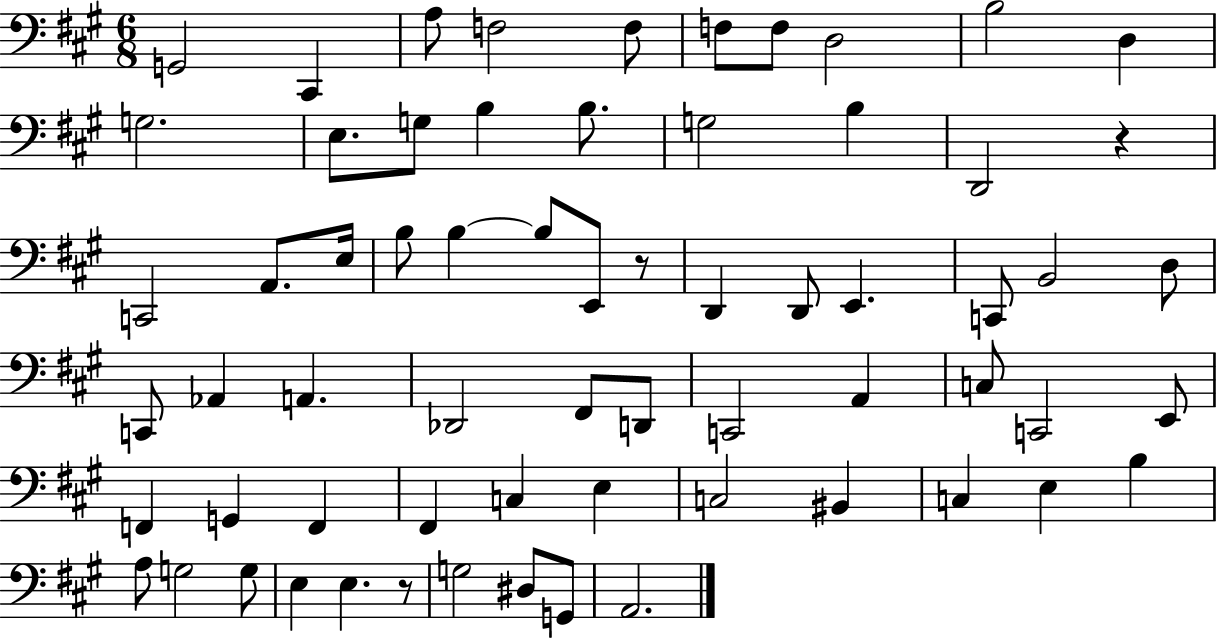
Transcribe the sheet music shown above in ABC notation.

X:1
T:
M:6/8
L:1/8
K:A clef=bass
=G,,4 C,,2 | A, =F,4 =F, | =F, =F, D,4 | B,4 D,2 |
=G,6 | E,3/2 =G, B,2 B,3/2 | =G,4 B,2 | D,,4 z2 |
=C,,4 A,,3/2 E,/2 | B, B,2- B, E,, z | D,,2 D,, E,,3 | =C,, B,,4 D, |
=C,, _A,,2 =A,,3 | _D,,4 F,, =D,, | =C,,4 A,,2 | =C, =C,,4 E,, |
=F,,2 =G,,2 =F,,2 | F,,2 =C,2 E,2 | =C,4 ^B,,2 | =C,2 E,2 B,2 |
A, =G,4 =G, | E,2 E,3 z | =G,4 ^D, =G,, | A,,6 |]